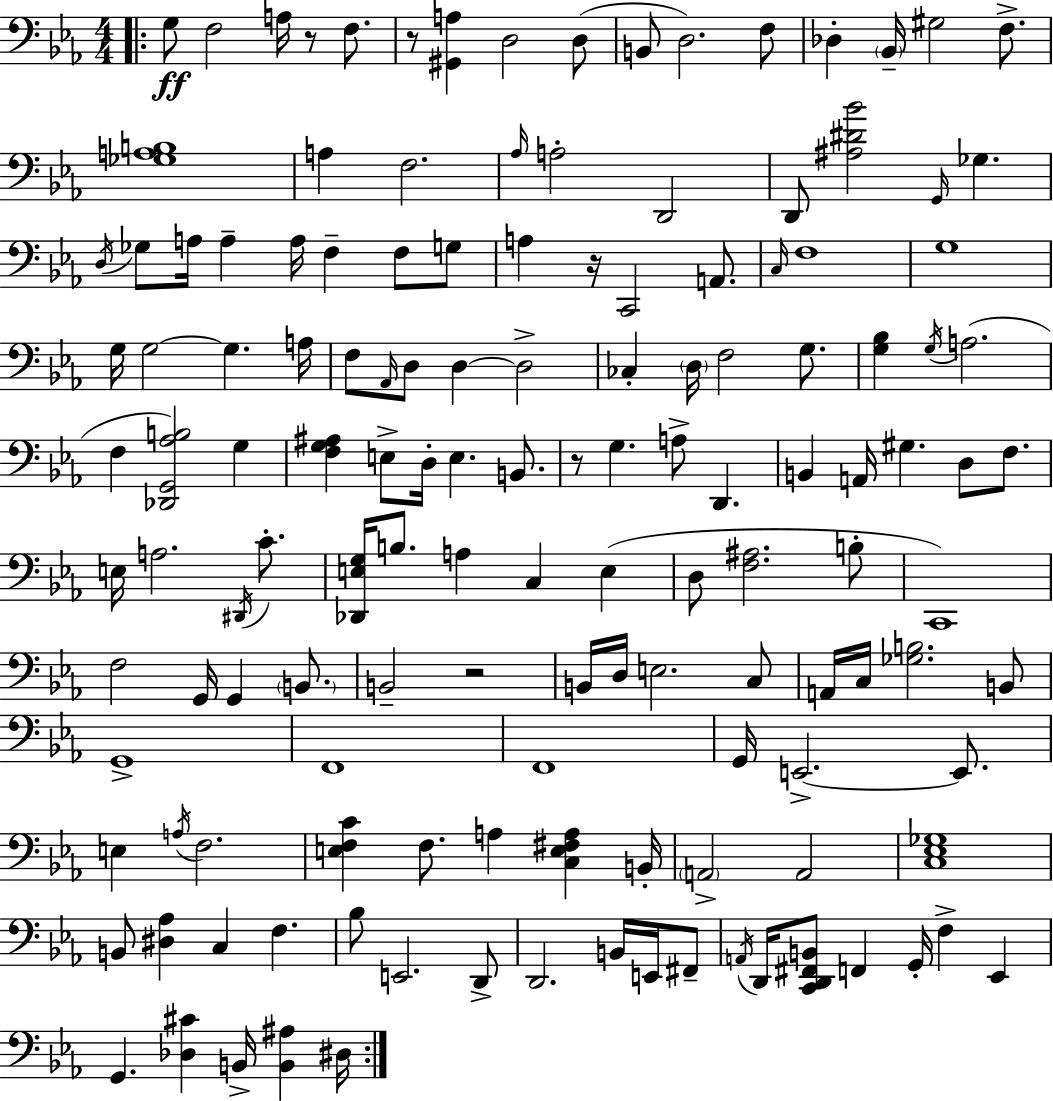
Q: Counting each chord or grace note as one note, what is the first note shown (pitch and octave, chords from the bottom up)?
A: G3